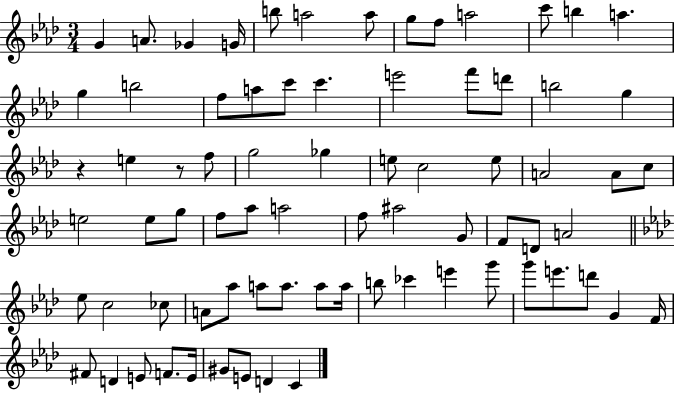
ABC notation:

X:1
T:
M:3/4
L:1/8
K:Ab
G2 =A3/2 _G2 =G/2 | =b =a4 =a | g f =a4 | c' =b2 =a3 |
g2 =b4 | f =a c' c'3 | =e'4 f' =d' | =b4 g2 |
z2 =e2 z f | g4 _g2 | =e c4 =e | =A4 =A c |
=e4 =e g | f a =a4 | f ^a4 G | F =D =A4 ||
K:Ab
e c4 _c | =A _a =a =a3/2 =a =a/2 | =b _c'2 =e'2 g' | g' =e'3/2 =d' G2 F/2 |
^F =D2 =E =F3/2 =E/2 | ^G =E =D2 C2 |]